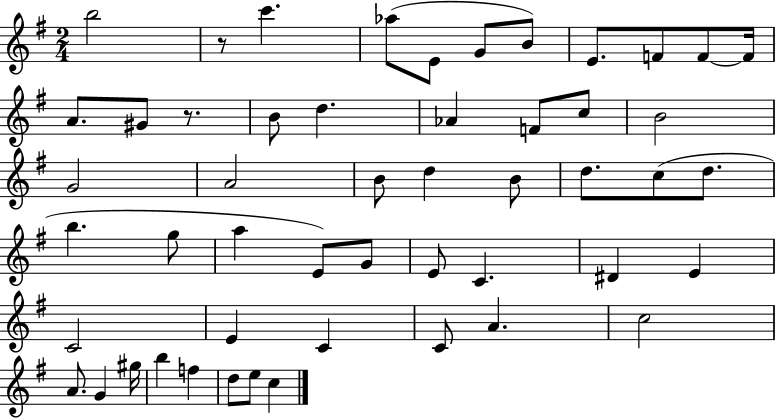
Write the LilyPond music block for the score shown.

{
  \clef treble
  \numericTimeSignature
  \time 2/4
  \key g \major
  b''2 | r8 c'''4. | aes''8( e'8 g'8 b'8) | e'8. f'8 f'8~ f'16 | \break a'8. gis'8 r8. | b'8 d''4. | aes'4 f'8 c''8 | b'2 | \break g'2 | a'2 | b'8 d''4 b'8 | d''8. c''8( d''8. | \break b''4. g''8 | a''4 e'8) g'8 | e'8 c'4. | dis'4 e'4 | \break c'2 | e'4 c'4 | c'8 a'4. | c''2 | \break a'8. g'4 gis''16 | b''4 f''4 | d''8 e''8 c''4 | \bar "|."
}